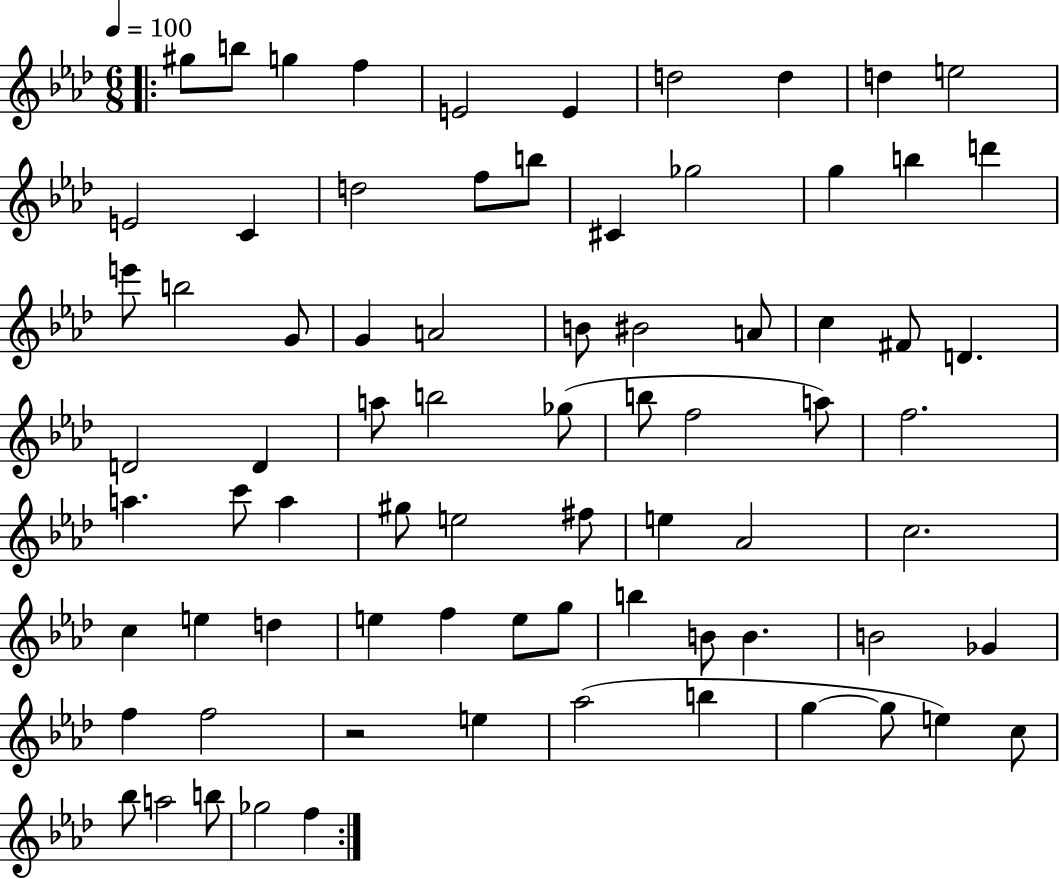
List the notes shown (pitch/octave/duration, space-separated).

G#5/e B5/e G5/q F5/q E4/h E4/q D5/h D5/q D5/q E5/h E4/h C4/q D5/h F5/e B5/e C#4/q Gb5/h G5/q B5/q D6/q E6/e B5/h G4/e G4/q A4/h B4/e B#4/h A4/e C5/q F#4/e D4/q. D4/h D4/q A5/e B5/h Gb5/e B5/e F5/h A5/e F5/h. A5/q. C6/e A5/q G#5/e E5/h F#5/e E5/q Ab4/h C5/h. C5/q E5/q D5/q E5/q F5/q E5/e G5/e B5/q B4/e B4/q. B4/h Gb4/q F5/q F5/h R/h E5/q Ab5/h B5/q G5/q G5/e E5/q C5/e Bb5/e A5/h B5/e Gb5/h F5/q